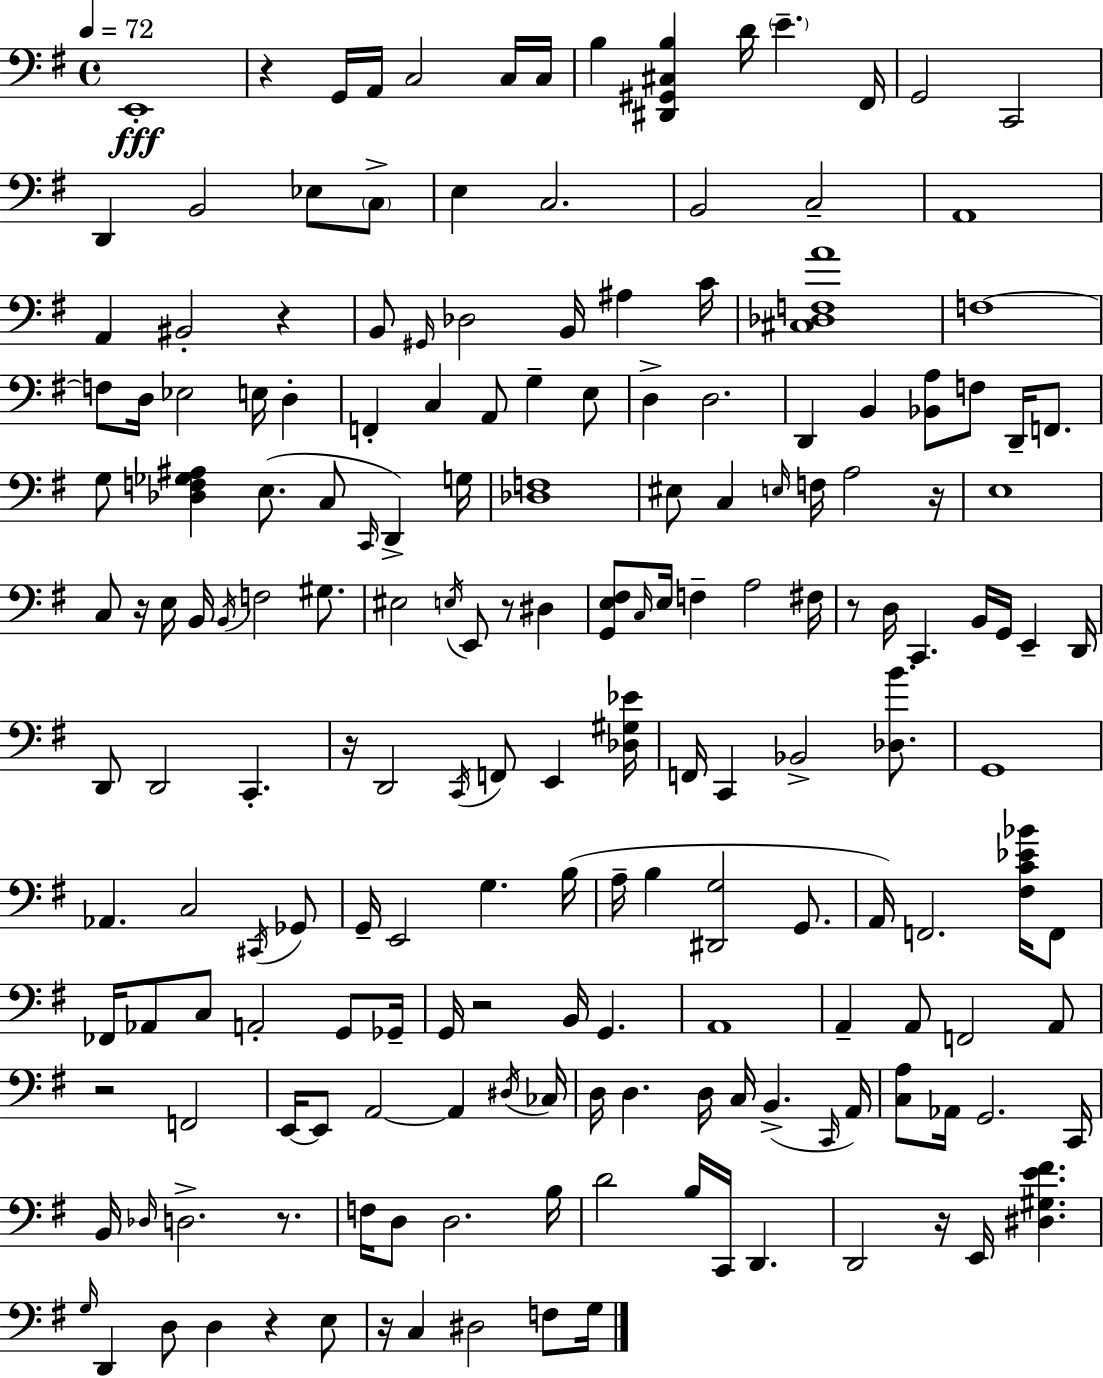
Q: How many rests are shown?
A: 13